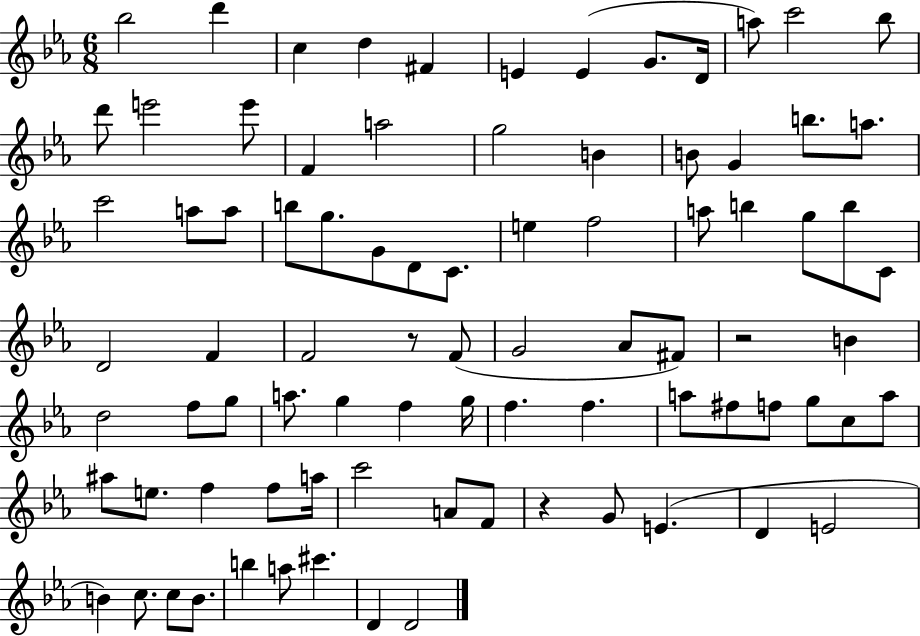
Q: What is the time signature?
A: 6/8